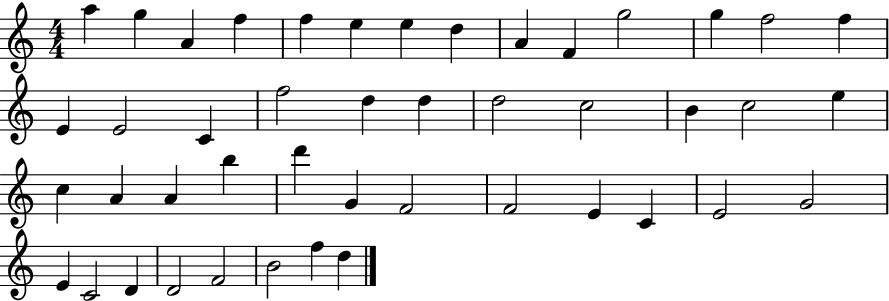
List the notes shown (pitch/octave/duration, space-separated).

A5/q G5/q A4/q F5/q F5/q E5/q E5/q D5/q A4/q F4/q G5/h G5/q F5/h F5/q E4/q E4/h C4/q F5/h D5/q D5/q D5/h C5/h B4/q C5/h E5/q C5/q A4/q A4/q B5/q D6/q G4/q F4/h F4/h E4/q C4/q E4/h G4/h E4/q C4/h D4/q D4/h F4/h B4/h F5/q D5/q